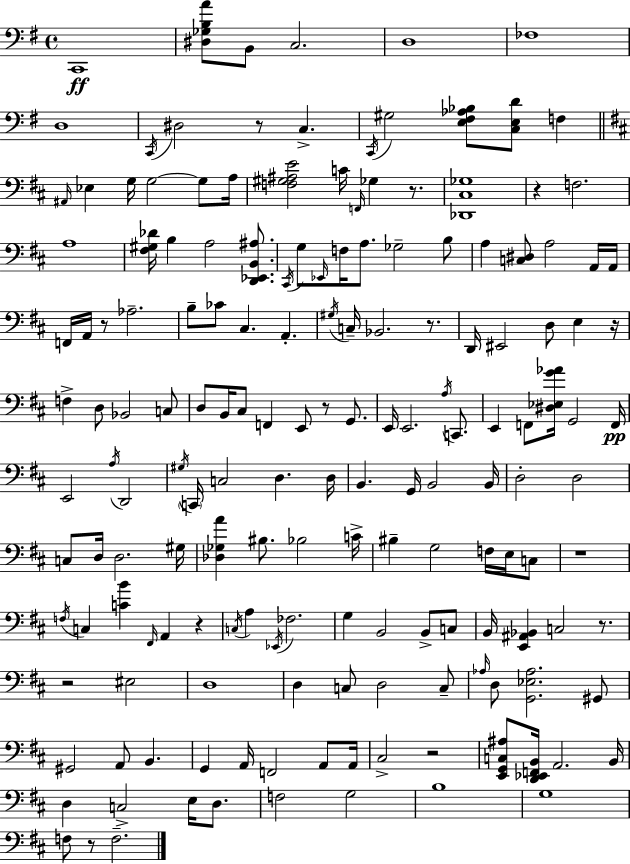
{
  \clef bass
  \time 4/4
  \defaultTimeSignature
  \key g \major
  c,1\ff | <dis ges b a'>8 b,8 c2. | d1 | fes1 | \break d1 | \acciaccatura { c,16 } dis2 r8 c4.-> | \acciaccatura { c,16 } gis2 <e fis aes bes>8 <c e d'>8 f4 | \bar "||" \break \key d \major \grace { ais,16 } ees4 g16 g2~ g8 a16 | <f gis ais e'>2 c'16 \grace { f,16 } ges4 r8. | <des, cis ges>1 | r4 f2. | \break a1 | <fis gis des'>16 b4 a2 <d, ees, b, ais>8. | \acciaccatura { cis,16 } g8 \grace { ees,16 } f16 a8. ges2-- b8 | a4 <c dis>8 a2 a,16 a,16 | \break f,16 a,16 r8 aes2.-- | b8-- ces'8 cis4. a,4.-. | \acciaccatura { gis16 } c16-- bes,2. r8. | d,16 eis,2 d8 e4 r16 | \break f4-> d8 bes,2 c8 | d8 b,16 cis8 f,4 e,8 r8 g,8. | e,16 e,2. \acciaccatura { a16 } c,8. | e,4 f,8 <dis ees g' aes'>16 g,2 f,16\pp | \break e,2 \acciaccatura { a16 } d,2 | \acciaccatura { gis16 } \parenthesize c,16 c2 d4. d16 | b,4. g,16 b,2 b,16 | d2-. d2 | \break c8 d16 d2. gis16 | <des ges a'>4 bis8. bes2 c'16-> | bis4-- g2 f16 e16 c8 | r1 | \break \acciaccatura { f16 } c4 <c' b'>4 \grace { fis,16 } a,4 r4 | \acciaccatura { c16 } a4 \acciaccatura { ees,16 } fes2. | g4 b,2 b,8-> c8 | b,16 <e, ais, bes,>4 c2 r8. | \break r2 eis2 | d1 | d4 c8 d2 c8-- | \grace { aes16 } d8 <g, ees aes>2. gis,8 | \break gis,2 a,8 b,4. | g,4 a,16 f,2 a,8 a,16 | cis2-> r2 | <e, g, c ais>8 <d, ees, f, b,>16 a,2. b,16 | \break d4 c2-> e16 d8. | f2 g2 | b1 | g1 | \break f8 r8 f2.-- | \bar "|."
}